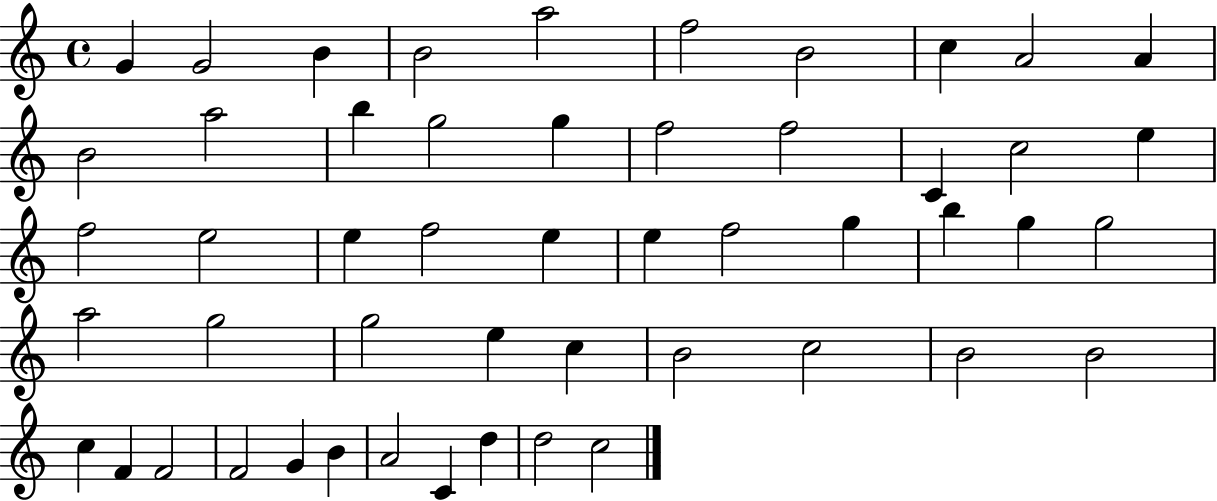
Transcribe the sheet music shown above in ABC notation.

X:1
T:
M:C
L:1/8
K:C
G2 G4 B2 | B4 a4 | f4 B4 | c2 A4 A2 |
B4 a4 | b2 g4 g2 | f4 f4 | C2 c4 e2 |
f4 e4 | e2 f4 e2 | e2 f4 g2 | b2 g2 g4 |
a4 g4 | g4 e2 c2 | B4 c4 | B4 B4 |
c2 F2 F4 | F4 G2 B2 | A4 C2 d2 | d4 c4 |]